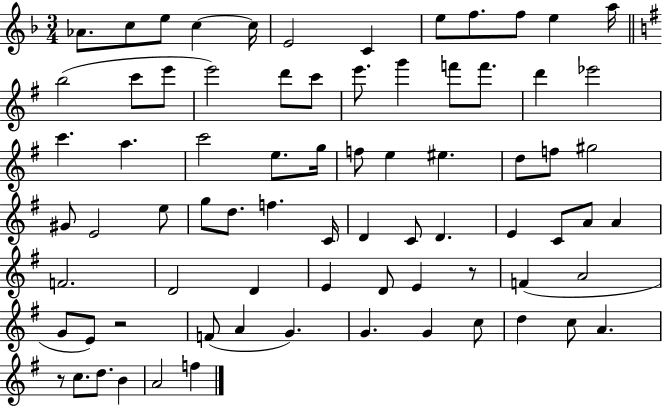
X:1
T:
M:3/4
L:1/8
K:F
_A3/2 c e c2- c/2 | E4 C2 | e f3/2 f e2 a/2 ||
K:G
(b4 c' e' | e'4) d' c' | e'3/2 g'2 =f' =f'3/2 | d'2 _e'4 |
c'3 a3 | c'4 e3/2 g/2 | =f e2 ^e3 | d =f ^g4 |
^G E4 e | g d3/2 =f3 C/2 | D2 C D3 | E2 C A A2 |
=F6 | D4 D2 | E2 D E2 z | (=F2 A4 |
G E) z4 | (=F A2 G3) | G3 G2 c | d2 c A3 |
z c3/2 d3/2 B2 | A4 =f2 |]